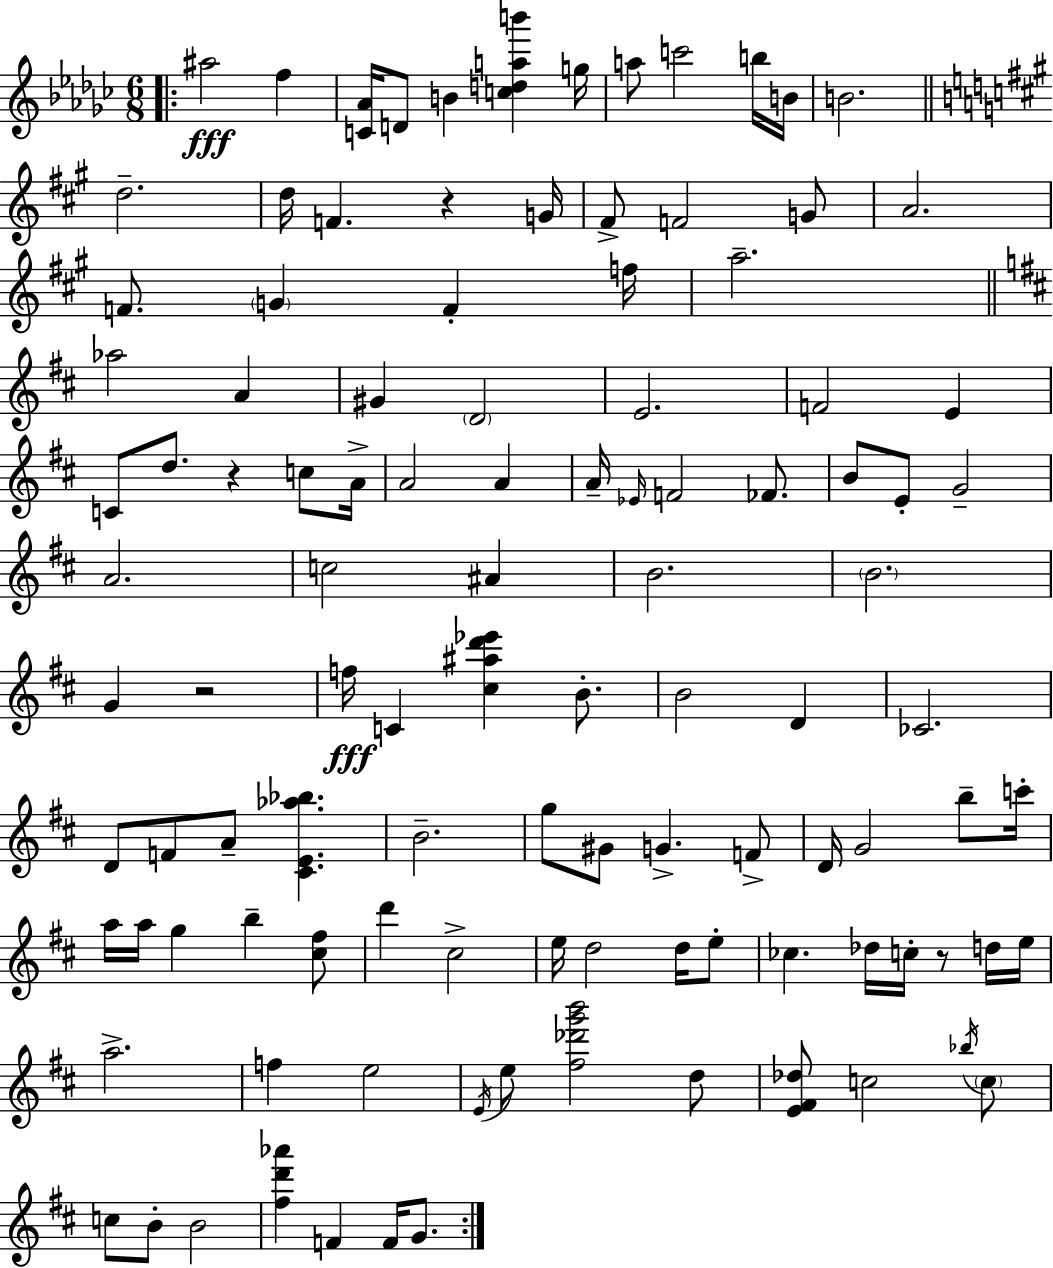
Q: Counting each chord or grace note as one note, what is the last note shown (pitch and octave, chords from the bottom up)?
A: G4